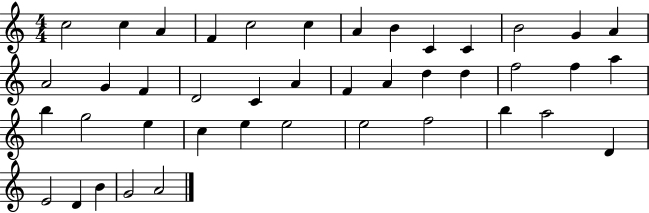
C5/h C5/q A4/q F4/q C5/h C5/q A4/q B4/q C4/q C4/q B4/h G4/q A4/q A4/h G4/q F4/q D4/h C4/q A4/q F4/q A4/q D5/q D5/q F5/h F5/q A5/q B5/q G5/h E5/q C5/q E5/q E5/h E5/h F5/h B5/q A5/h D4/q E4/h D4/q B4/q G4/h A4/h